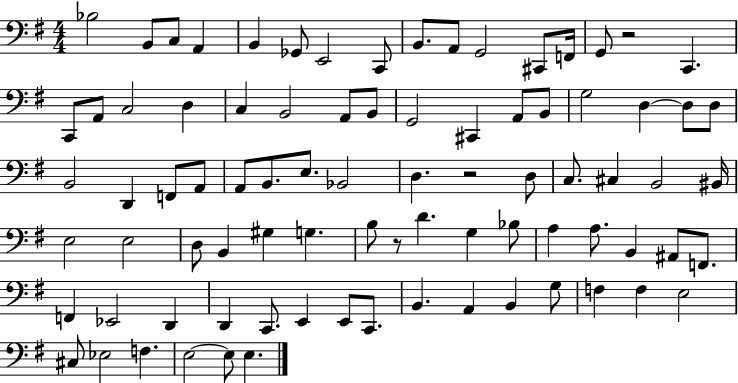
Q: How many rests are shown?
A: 3